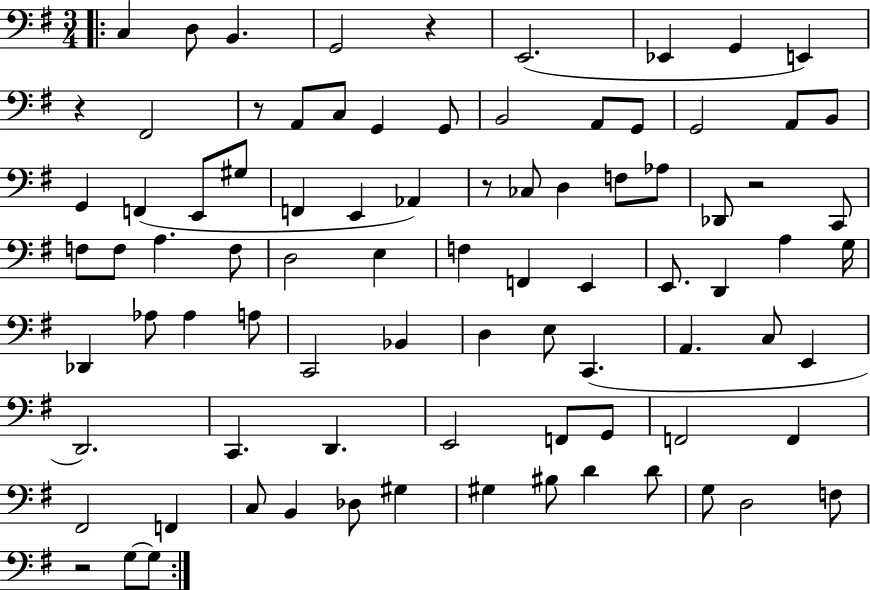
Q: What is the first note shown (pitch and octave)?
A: C3